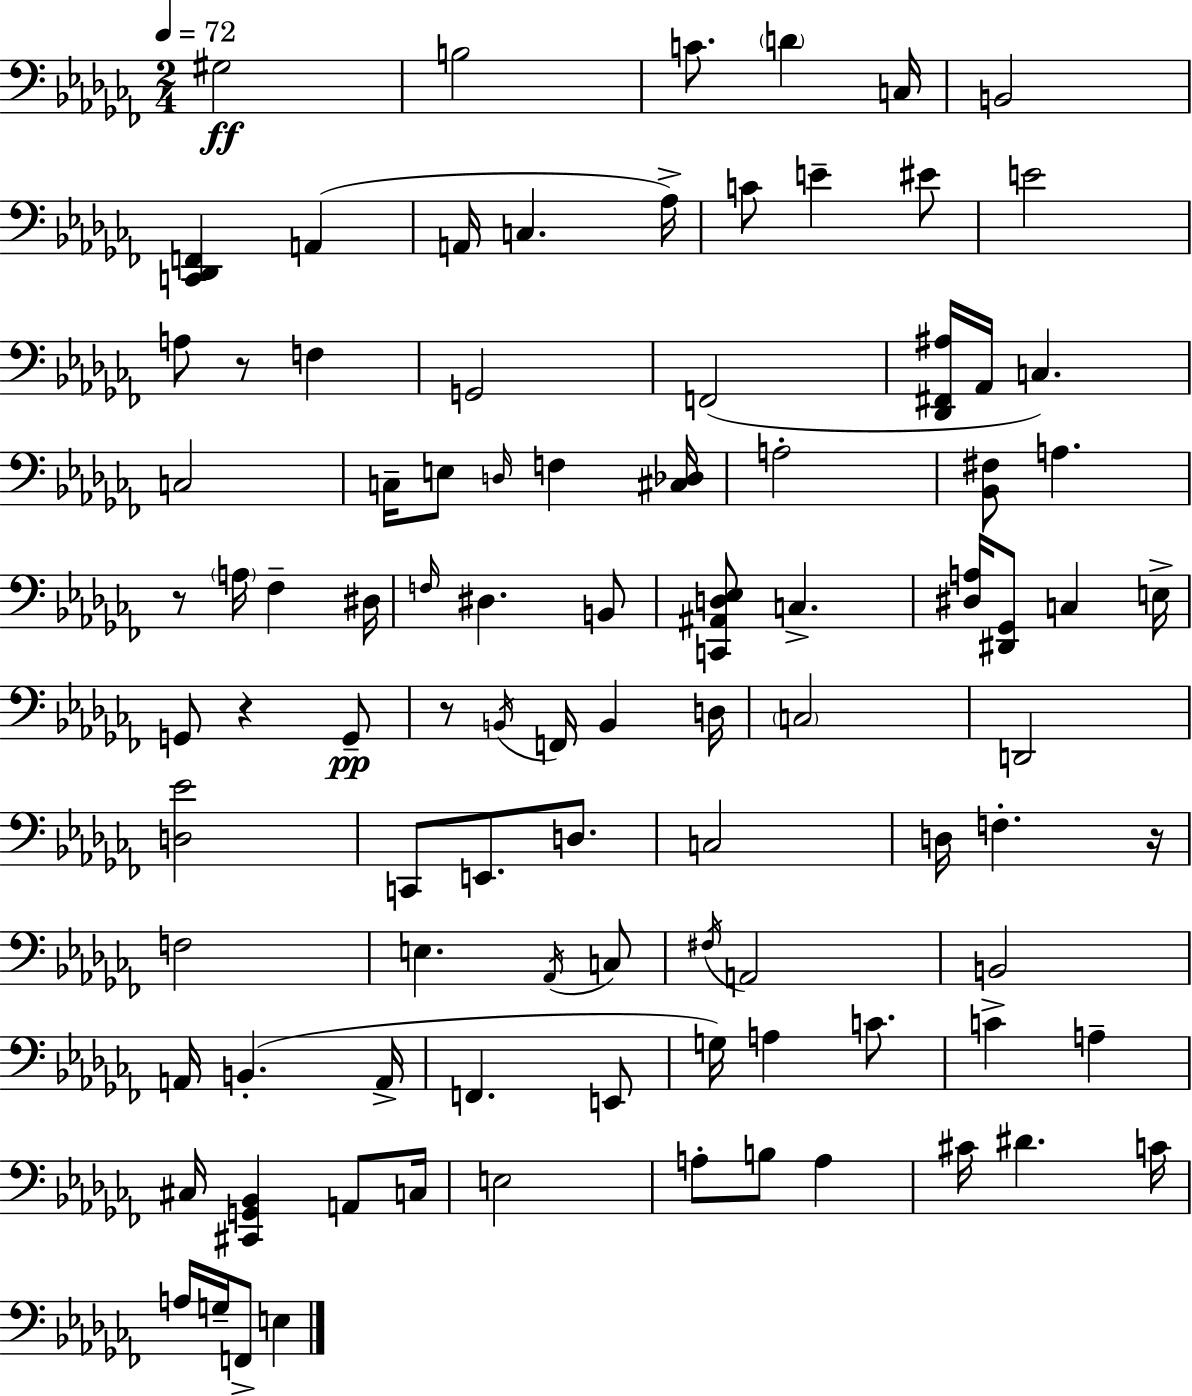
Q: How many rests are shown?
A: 5